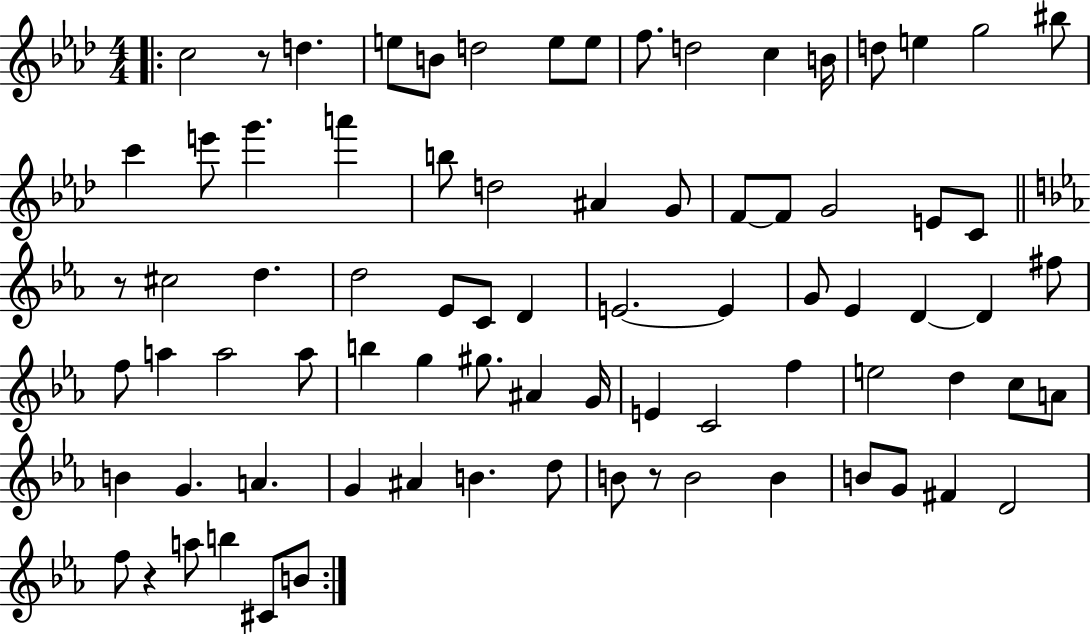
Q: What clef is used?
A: treble